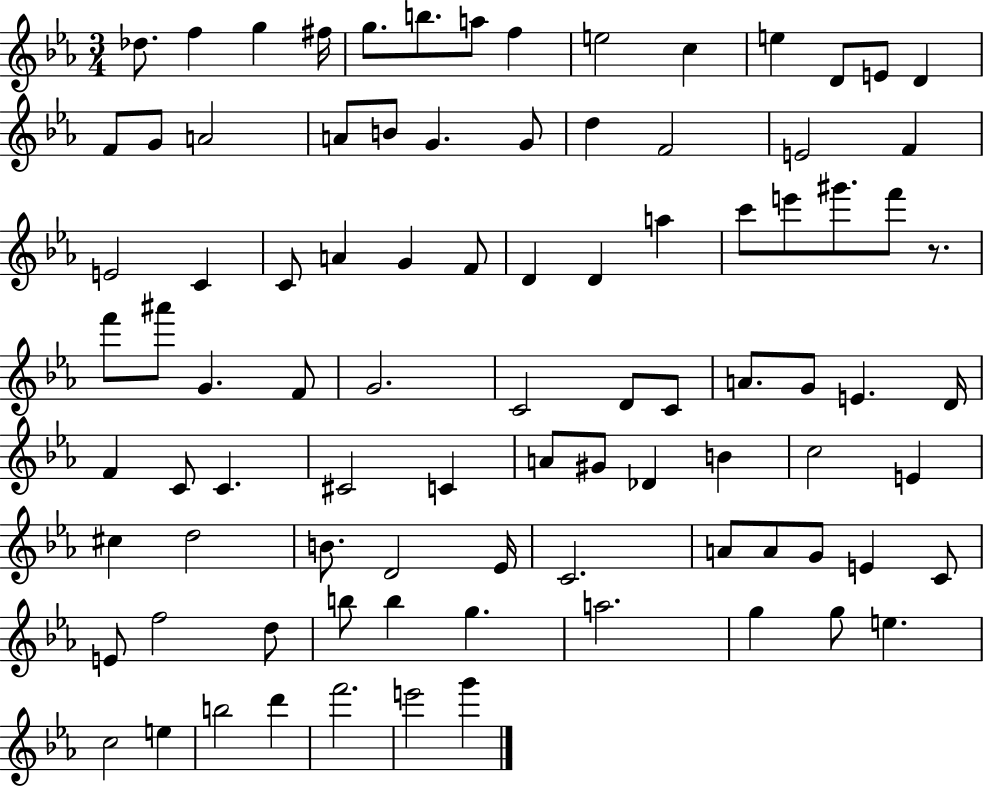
{
  \clef treble
  \numericTimeSignature
  \time 3/4
  \key ees \major
  des''8. f''4 g''4 fis''16 | g''8. b''8. a''8 f''4 | e''2 c''4 | e''4 d'8 e'8 d'4 | \break f'8 g'8 a'2 | a'8 b'8 g'4. g'8 | d''4 f'2 | e'2 f'4 | \break e'2 c'4 | c'8 a'4 g'4 f'8 | d'4 d'4 a''4 | c'''8 e'''8 gis'''8. f'''8 r8. | \break f'''8 ais'''8 g'4. f'8 | g'2. | c'2 d'8 c'8 | a'8. g'8 e'4. d'16 | \break f'4 c'8 c'4. | cis'2 c'4 | a'8 gis'8 des'4 b'4 | c''2 e'4 | \break cis''4 d''2 | b'8. d'2 ees'16 | c'2. | a'8 a'8 g'8 e'4 c'8 | \break e'8 f''2 d''8 | b''8 b''4 g''4. | a''2. | g''4 g''8 e''4. | \break c''2 e''4 | b''2 d'''4 | f'''2. | e'''2 g'''4 | \break \bar "|."
}